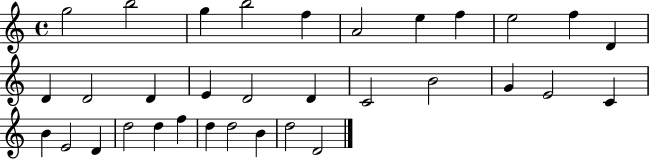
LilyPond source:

{
  \clef treble
  \time 4/4
  \defaultTimeSignature
  \key c \major
  g''2 b''2 | g''4 b''2 f''4 | a'2 e''4 f''4 | e''2 f''4 d'4 | \break d'4 d'2 d'4 | e'4 d'2 d'4 | c'2 b'2 | g'4 e'2 c'4 | \break b'4 e'2 d'4 | d''2 d''4 f''4 | d''4 d''2 b'4 | d''2 d'2 | \break \bar "|."
}